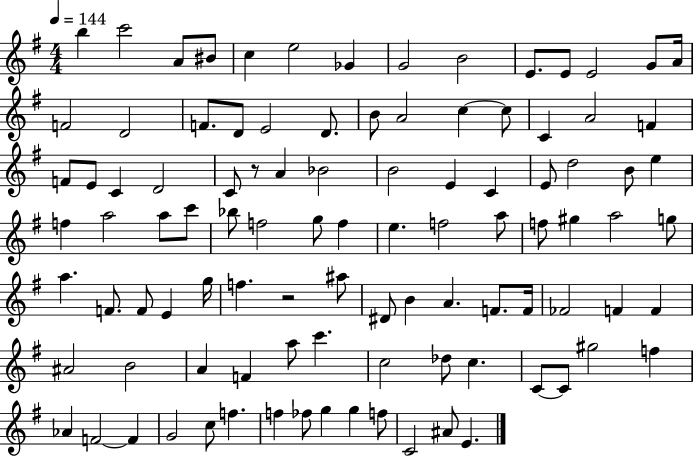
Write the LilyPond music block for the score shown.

{
  \clef treble
  \numericTimeSignature
  \time 4/4
  \key g \major
  \tempo 4 = 144
  b''4 c'''2 a'8 bis'8 | c''4 e''2 ges'4 | g'2 b'2 | e'8. e'8 e'2 g'8 a'16 | \break f'2 d'2 | f'8. d'8 e'2 d'8. | b'8 a'2 c''4~ c''8 | c'4 a'2 f'4 | \break f'8 e'8 c'4 d'2 | c'8 r8 a'4 bes'2 | b'2 e'4 c'4 | e'8 d''2 b'8 e''4 | \break f''4 a''2 a''8 c'''8 | bes''8 f''2 g''8 f''4 | e''4. f''2 a''8 | f''8 gis''4 a''2 g''8 | \break a''4. f'8. f'8 e'4 g''16 | f''4. r2 ais''8 | dis'8 b'4 a'4. f'8. f'16 | fes'2 f'4 f'4 | \break ais'2 b'2 | a'4 f'4 a''8 c'''4. | c''2 des''8 c''4. | c'8~ c'8 gis''2 f''4 | \break aes'4 f'2~ f'4 | g'2 c''8 f''4. | f''4 fes''8 g''4 g''4 f''8 | c'2 ais'8 e'4. | \break \bar "|."
}